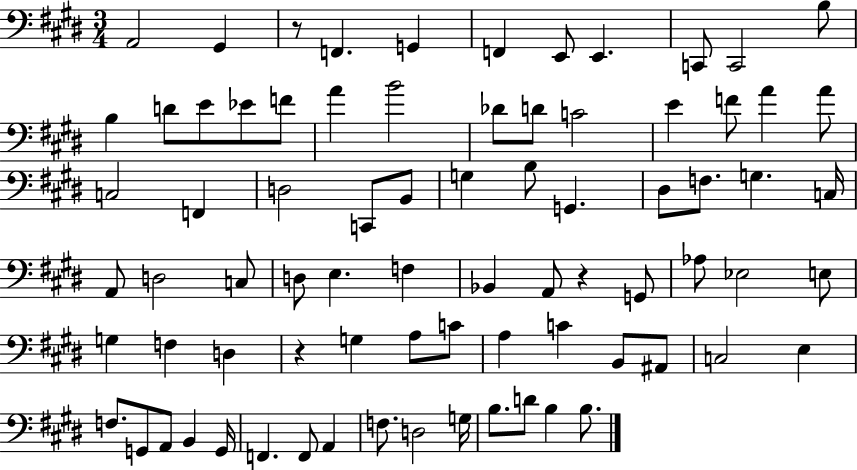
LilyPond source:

{
  \clef bass
  \numericTimeSignature
  \time 3/4
  \key e \major
  a,2 gis,4 | r8 f,4. g,4 | f,4 e,8 e,4. | c,8 c,2 b8 | \break b4 d'8 e'8 ees'8 f'8 | a'4 b'2 | des'8 d'8 c'2 | e'4 f'8 a'4 a'8 | \break c2 f,4 | d2 c,8 b,8 | g4 b8 g,4. | dis8 f8. g4. c16 | \break a,8 d2 c8 | d8 e4. f4 | bes,4 a,8 r4 g,8 | aes8 ees2 e8 | \break g4 f4 d4 | r4 g4 a8 c'8 | a4 c'4 b,8 ais,8 | c2 e4 | \break f8. g,8 a,8 b,4 g,16 | f,4. f,8 a,4 | f8. d2 g16 | b8. d'8 b4 b8. | \break \bar "|."
}